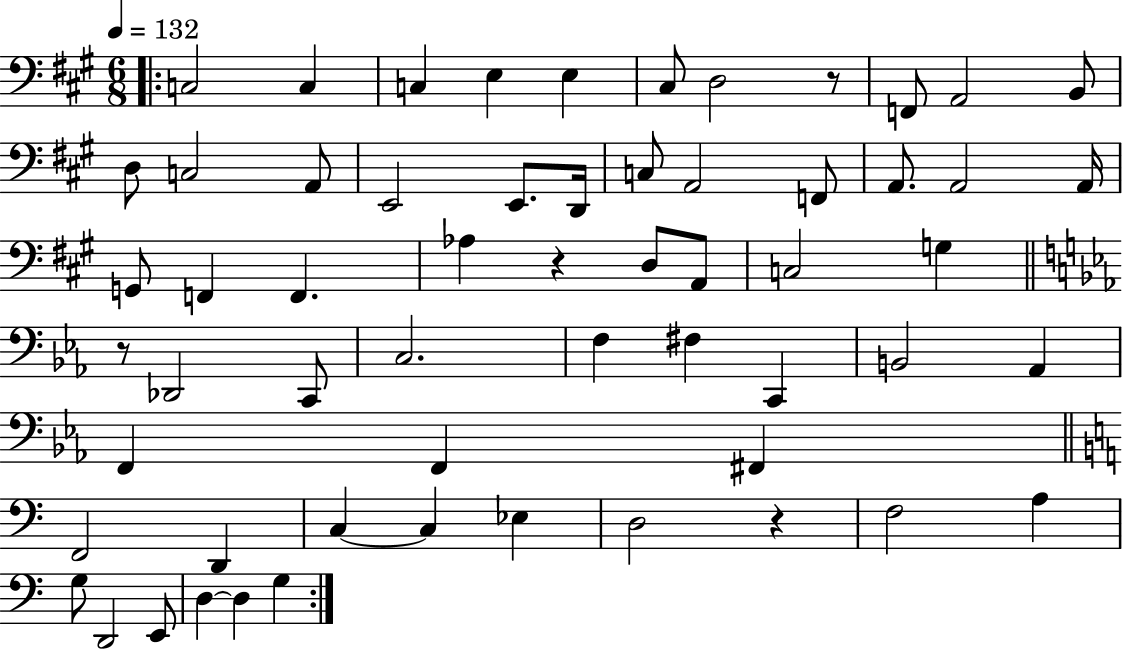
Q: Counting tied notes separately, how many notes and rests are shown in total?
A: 59